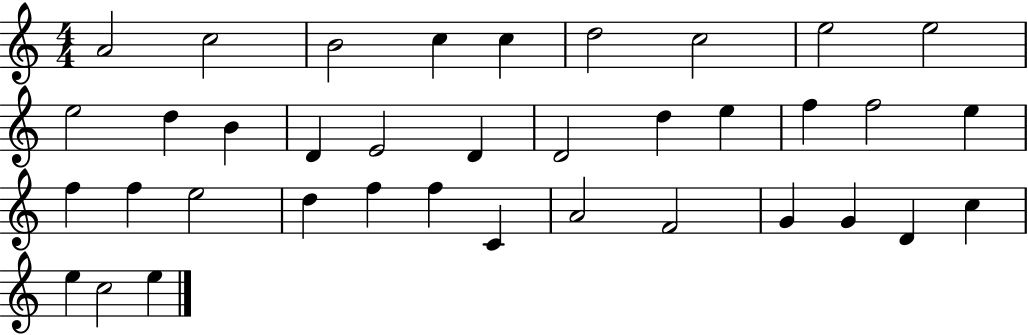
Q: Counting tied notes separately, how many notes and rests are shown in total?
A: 37